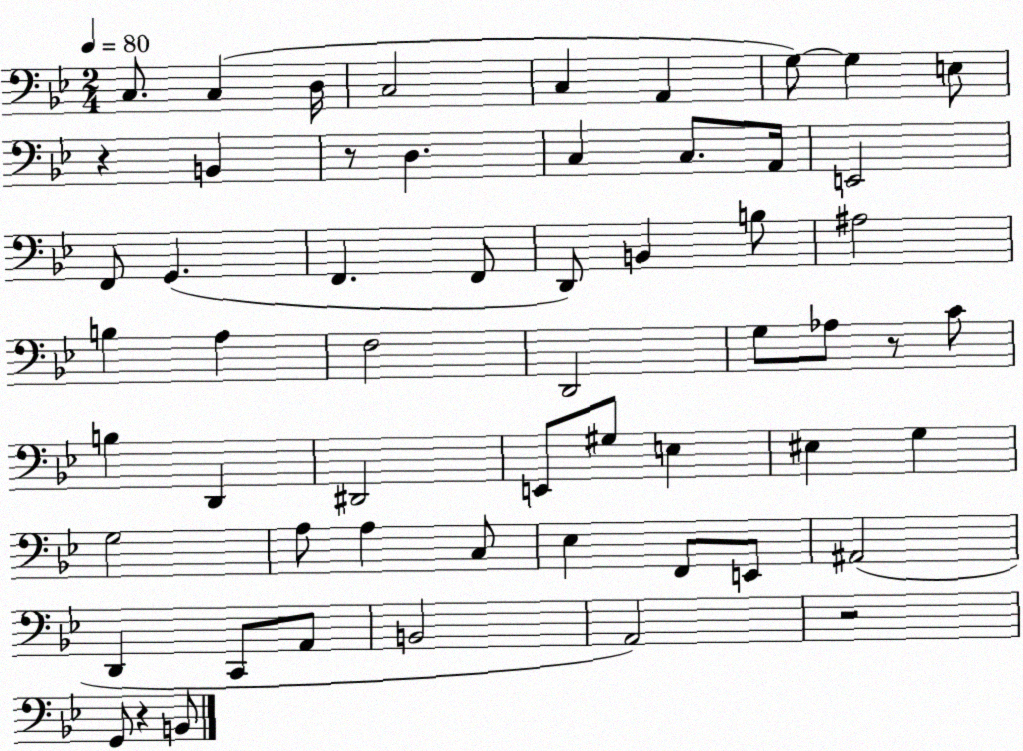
X:1
T:
M:2/4
L:1/8
Q:1/4=80
K:Bb clef=bass
C,3/2 (C,2 D,/2 | C,4 | C,2 A,,2 | G,-) G,2 =E, |
z2 =B,,2 | z D,3 | C,2 C,3/2 A,,/2 | =E,,4 |
F,, (G,,3 | F,,3 F,, | D,,) =B,,2 =B, | ^A,4 |
=B,2 A,2 | F,4 | D,,4 | G, _A, z C |
=B,2 D,,2 | ^D,,4 | =E,, ^G, =E,2 | ^E,2 G,2 |
G,4 | A, A,2 C, | E,2 F,, =E,, | (^A,,4 |
D,,2 C,, A,, | =B,,4 | A,,4) | z4 |
G,, z2 =B,, |]